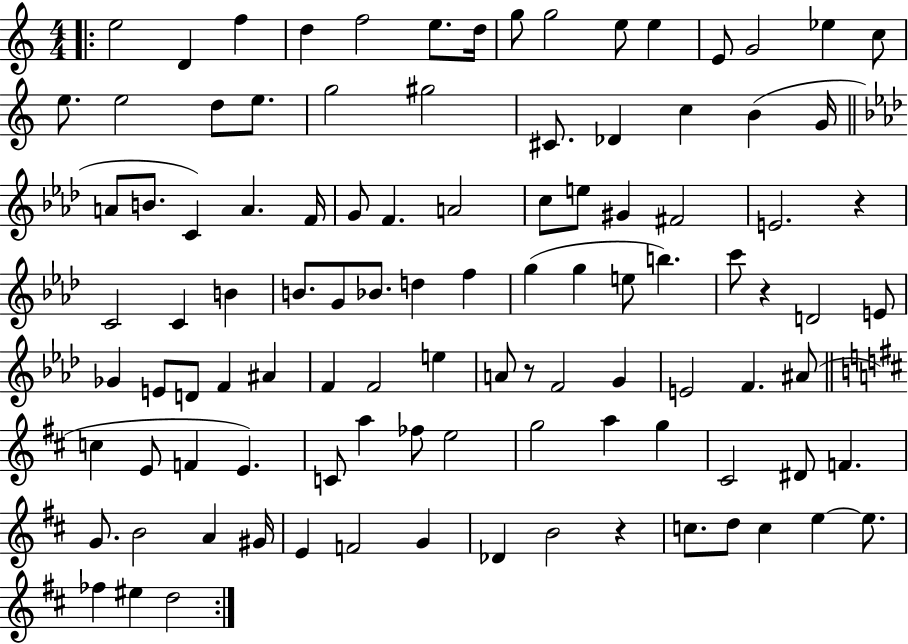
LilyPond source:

{
  \clef treble
  \numericTimeSignature
  \time 4/4
  \key c \major
  \repeat volta 2 { \bar ".|:" e''2 d'4 f''4 | d''4 f''2 e''8. d''16 | g''8 g''2 e''8 e''4 | e'8 g'2 ees''4 c''8 | \break e''8. e''2 d''8 e''8. | g''2 gis''2 | cis'8. des'4 c''4 b'4( g'16 | \bar "||" \break \key f \minor a'8 b'8. c'4) a'4. f'16 | g'8 f'4. a'2 | c''8 e''8 gis'4 fis'2 | e'2. r4 | \break c'2 c'4 b'4 | b'8. g'8 bes'8. d''4 f''4 | g''4( g''4 e''8 b''4.) | c'''8 r4 d'2 e'8 | \break ges'4 e'8 d'8 f'4 ais'4 | f'4 f'2 e''4 | a'8 r8 f'2 g'4 | e'2 f'4. ais'8( | \break \bar "||" \break \key b \minor c''4 e'8 f'4 e'4.) | c'8 a''4 fes''8 e''2 | g''2 a''4 g''4 | cis'2 dis'8 f'4. | \break g'8. b'2 a'4 gis'16 | e'4 f'2 g'4 | des'4 b'2 r4 | c''8. d''8 c''4 e''4~ e''8. | \break fes''4 eis''4 d''2 | }
}